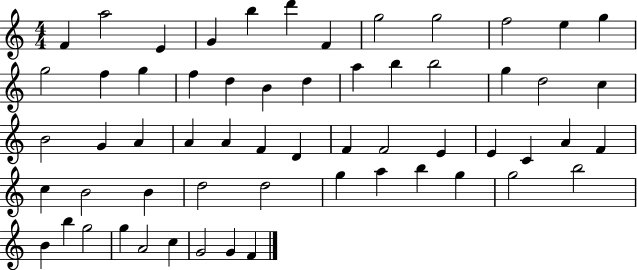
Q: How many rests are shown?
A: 0